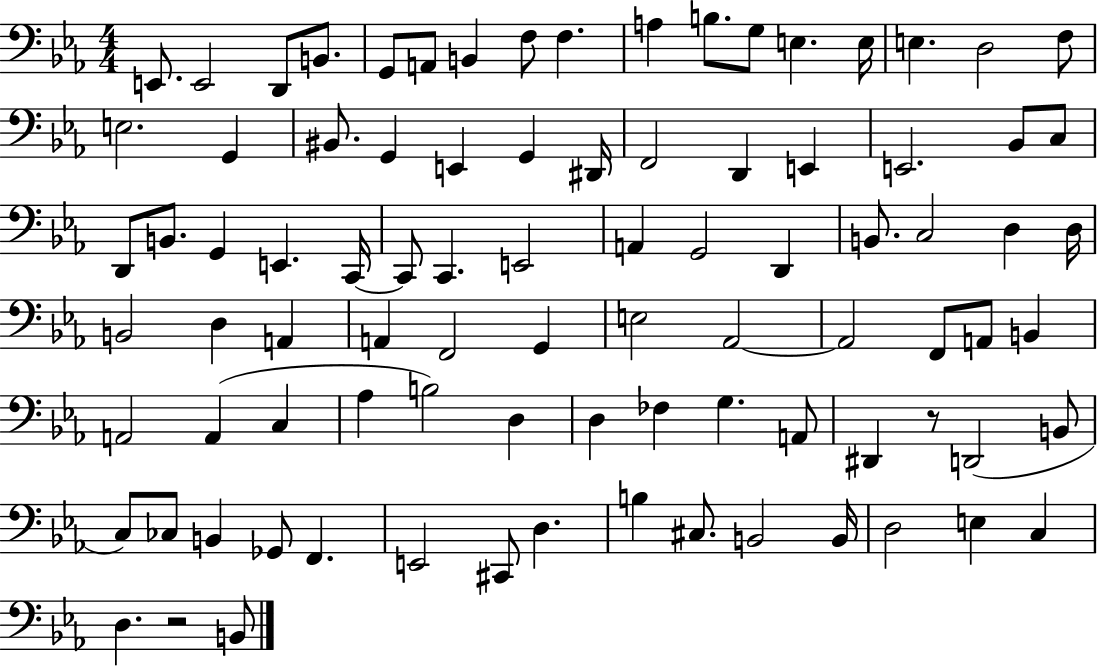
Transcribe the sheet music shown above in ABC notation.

X:1
T:
M:4/4
L:1/8
K:Eb clef=bass
=E,,3/2 =E,,4 D,, =B,,3/2 | G,, =A,, =B,,2 F, F,3 | =A,2 =B,3/2 G, =E,3 =E,/2 | =E,3 D,4 F, |
=E,6 G,,2 | ^B,,3/2 G,,2 =E,,2 G,,2 ^D,,/2 | F,,4 D,,2 =E,,2 | =E,,6 B,, C, |
D,, =B,,3/2 G,,2 =E,,3 C,,/2- | C,, C,,3 =E,,4 | =A,,2 G,,4 D,,2 | =B,,3/2 C,4 D,2 D,/2 |
=B,,4 D,2 =A,,2 | =A,,2 F,,4 G,,2 | =E,4 A,,4- | A,,4 F,, =A,, =B,,2 |
=A,,4 (=A,,2 C,2 | A,2 =B,4) D,2 | D,2 _F,2 G,3 =A,, | ^D,,2 z (=D,,4 =B,, |
C,) _C, =B,,2 _G,, F,,3 | =E,,4 ^C,, D,3 | =B,2 ^C,3/2 =B,,4 =B,,/2 | D,4 =E,2 C,2 |
D,3 z4 =B,, |]